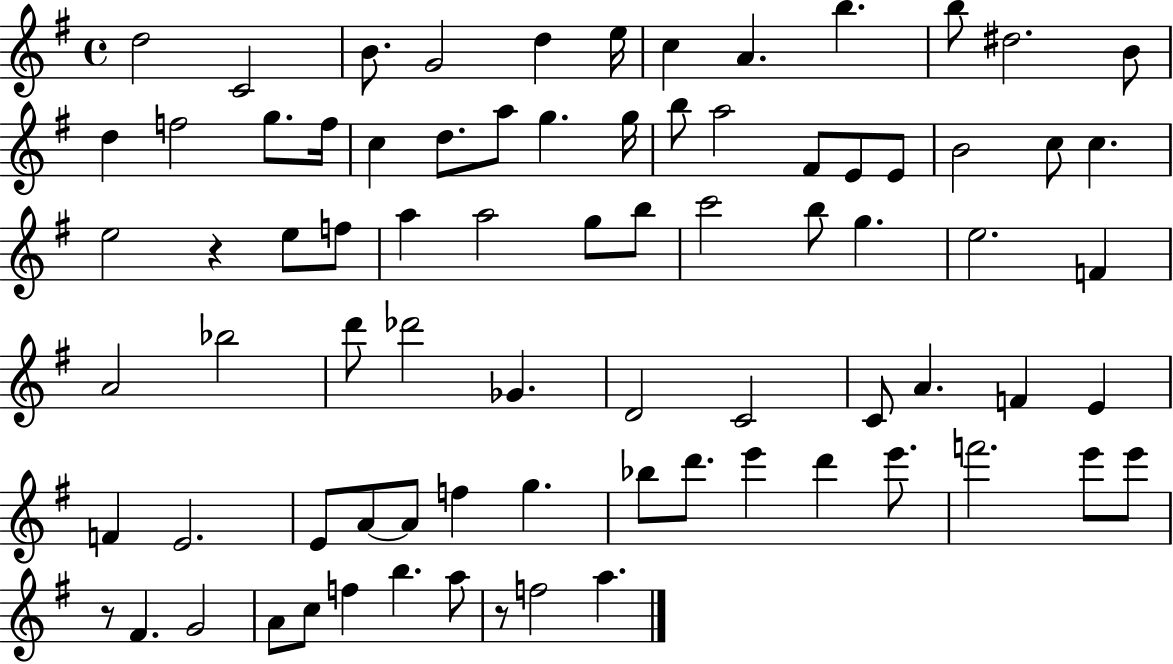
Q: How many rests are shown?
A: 3